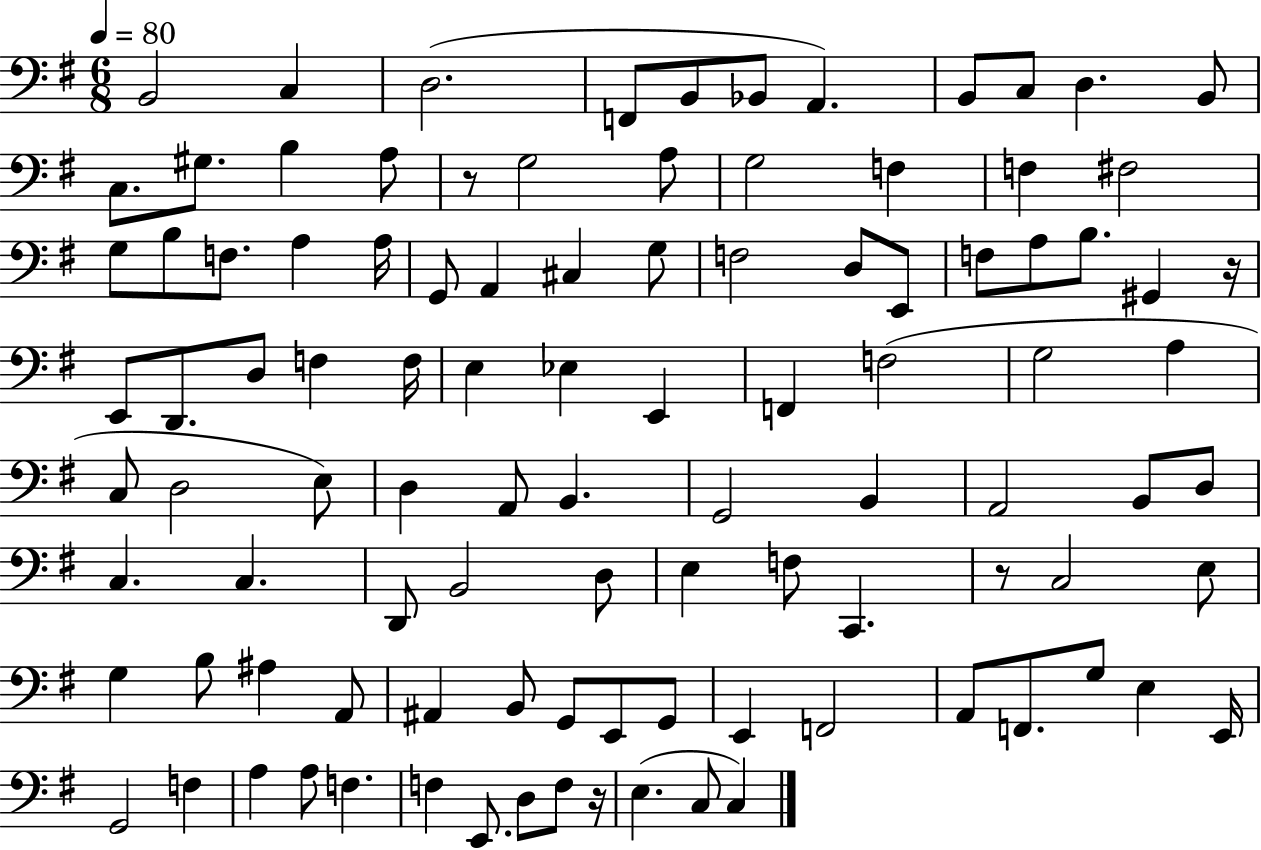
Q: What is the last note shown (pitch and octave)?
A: C3